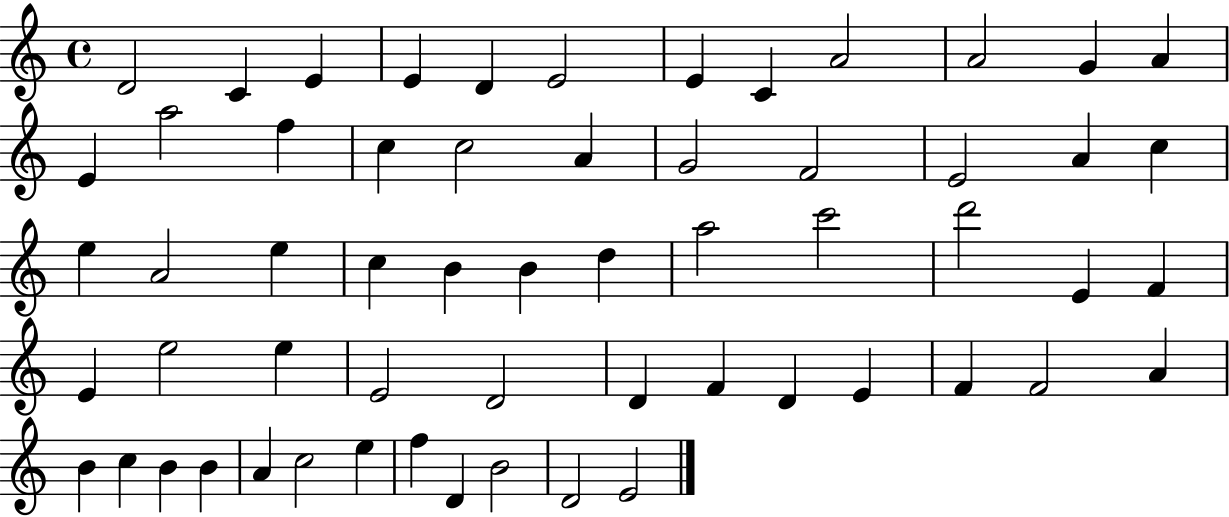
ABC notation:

X:1
T:
M:C
L:1/8
K:C
D4 C2 E2 | E2 D2 E4 | E2 C2 A4 | A4 G2 A2 |
E2 a4 f2 | c2 c4 A2 | G4 F4 | E4 A2 c2 |
e2 A4 e2 | c2 B2 B2 d2 | a4 c'4 | d'4 E2 F2 |
E2 e4 e2 | E4 D4 | D2 F2 D2 E2 | F2 F4 A2 |
B2 c2 B2 B2 | A2 c4 e2 | f2 D2 B4 | D4 E4 |]